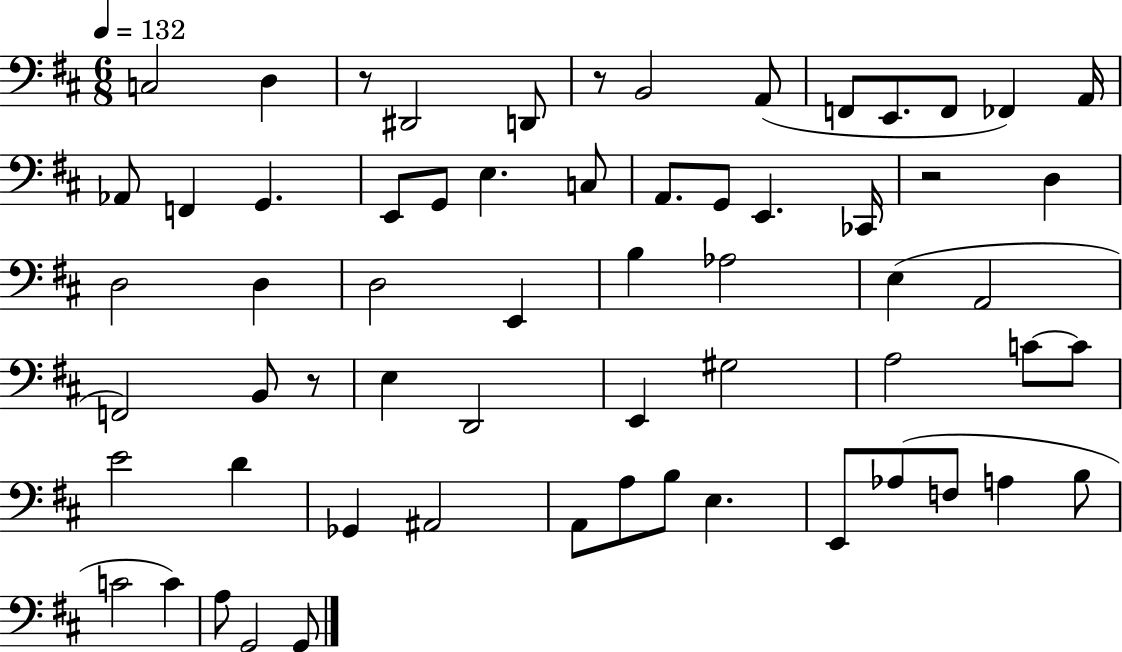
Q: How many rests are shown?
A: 4